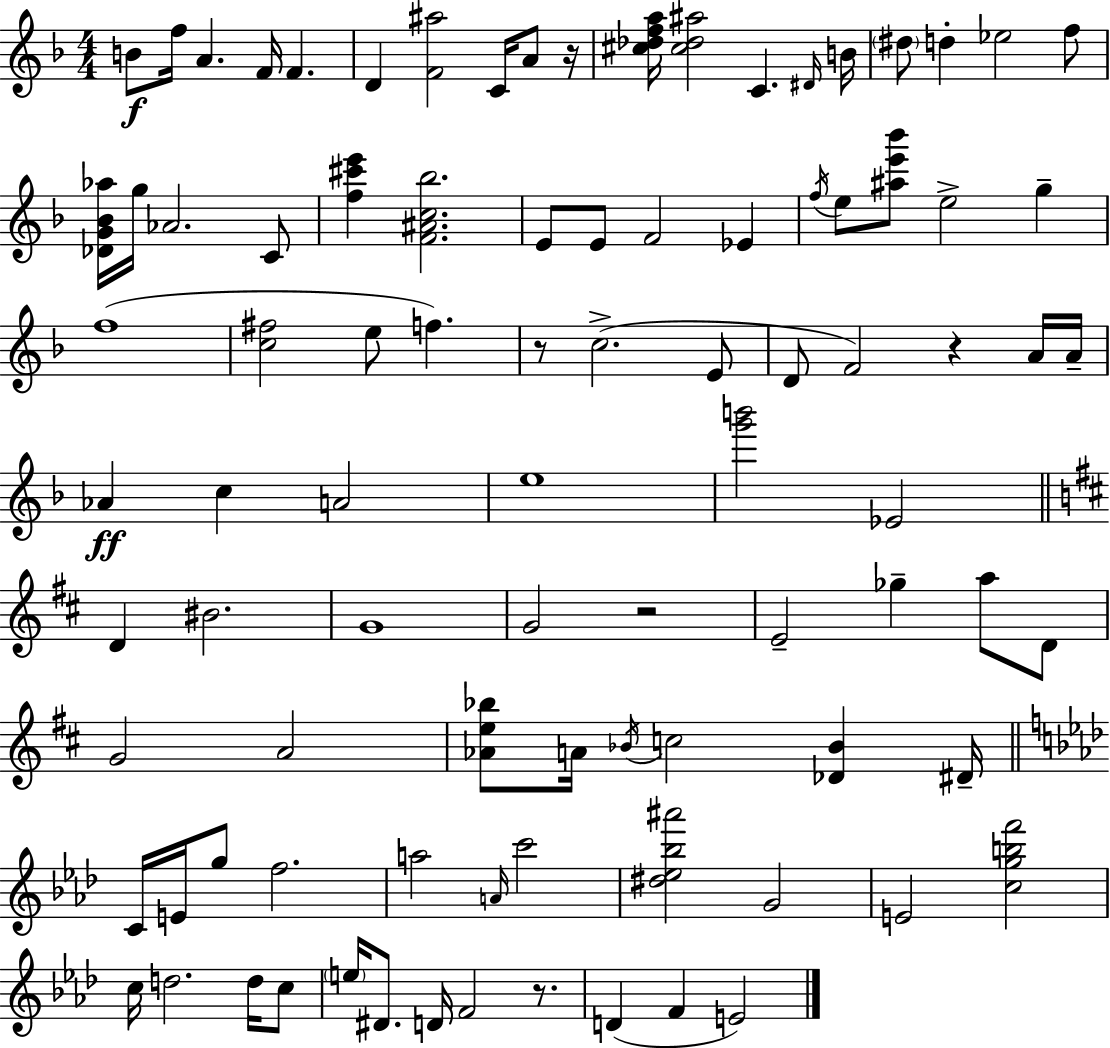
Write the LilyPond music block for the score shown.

{
  \clef treble
  \numericTimeSignature
  \time 4/4
  \key f \major
  b'8\f f''16 a'4. f'16 f'4. | d'4 <f' ais''>2 c'16 a'8 r16 | <cis'' des'' f'' a''>16 <cis'' des'' ais''>2 c'4. \grace { dis'16 } b'16 | \parenthesize dis''8 d''4-. ees''2 f''8 | \break <des' g' bes' aes''>16 g''16 aes'2. c'8 | <f'' cis''' e'''>4 <f' ais' c'' bes''>2. | e'8 e'8 f'2 ees'4 | \acciaccatura { f''16 } e''8 <ais'' e''' bes'''>8 e''2-> g''4-- | \break f''1( | <c'' fis''>2 e''8 f''4.) | r8 c''2.->( e'8 | d'8 f'2) r4 a'16 a'16-- | \break aes'4\ff c''4 a'2 | e''1 | <g''' b'''>2 ees'2 | \bar "||" \break \key b \minor d'4 bis'2. | g'1 | g'2 r2 | e'2-- ges''4-- a''8 d'8 | \break g'2 a'2 | <aes' e'' bes''>8 a'16 \acciaccatura { bes'16 } c''2 <des' bes'>4 dis'16-- | \bar "||" \break \key f \minor c'16 e'16 g''8 f''2. | a''2 \grace { a'16 } c'''2 | <dis'' ees'' bes'' ais'''>2 g'2 | e'2 <c'' g'' b'' f'''>2 | \break c''16 d''2. d''16 c''8 | \parenthesize e''16 dis'8. d'16 f'2 r8. | d'4( f'4 e'2) | \bar "|."
}